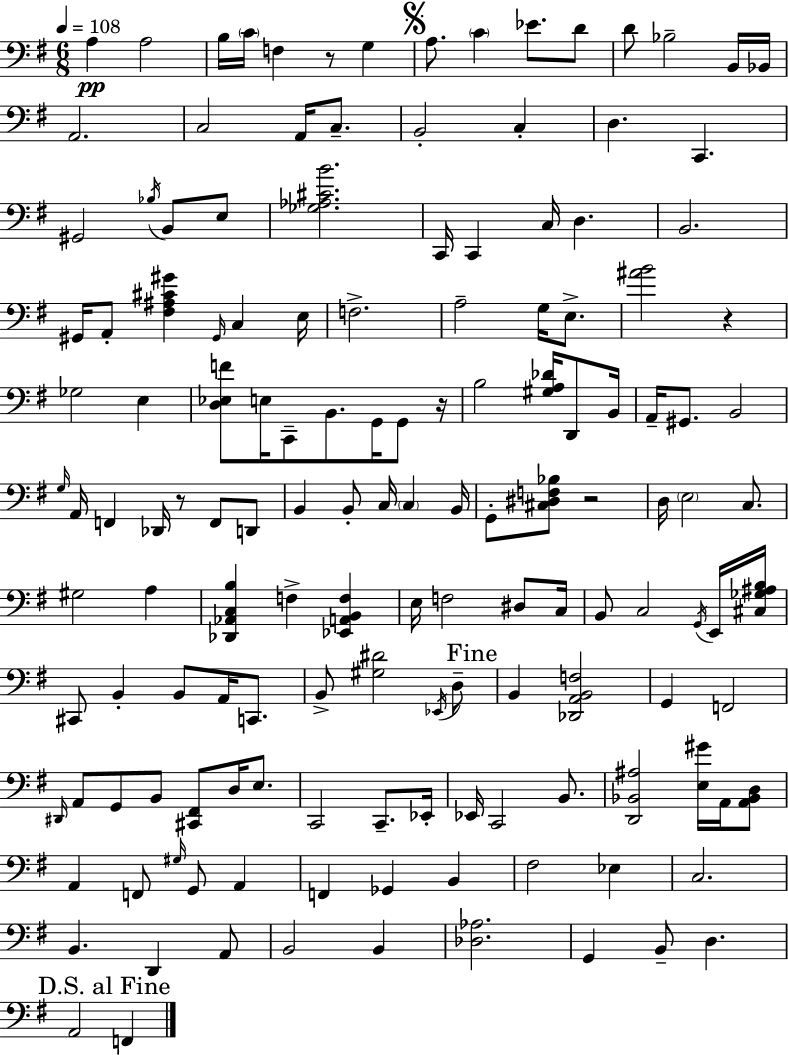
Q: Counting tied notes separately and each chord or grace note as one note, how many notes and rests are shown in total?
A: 145